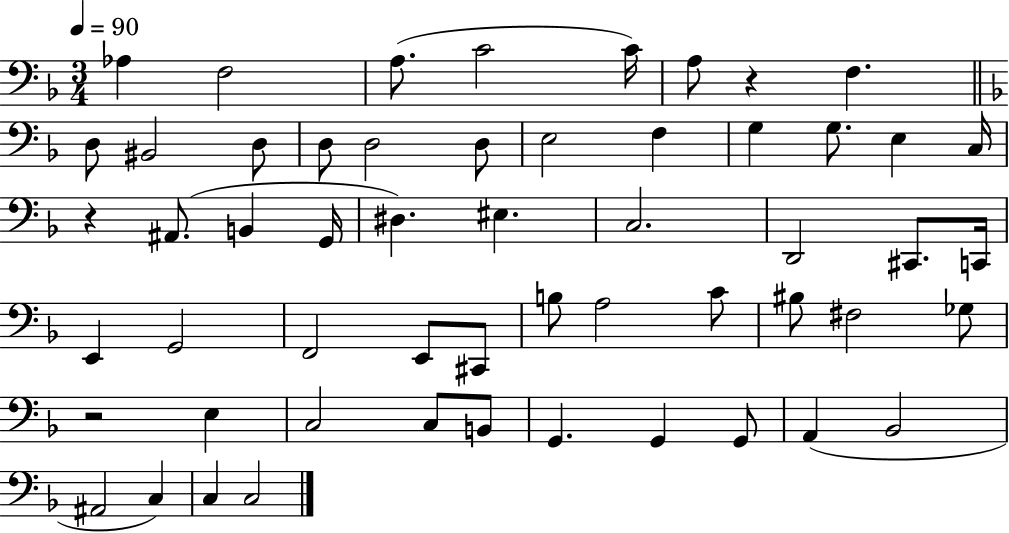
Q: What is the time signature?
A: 3/4